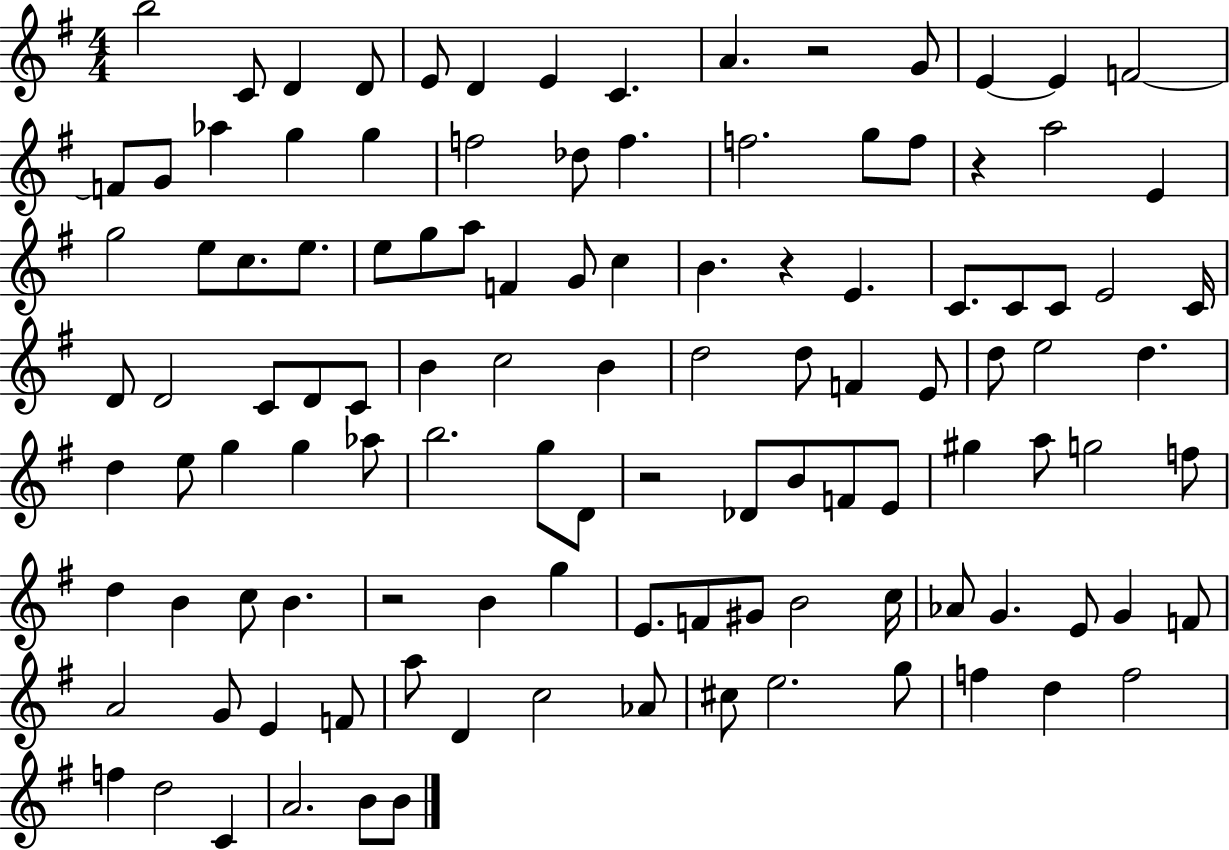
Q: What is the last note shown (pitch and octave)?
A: B4